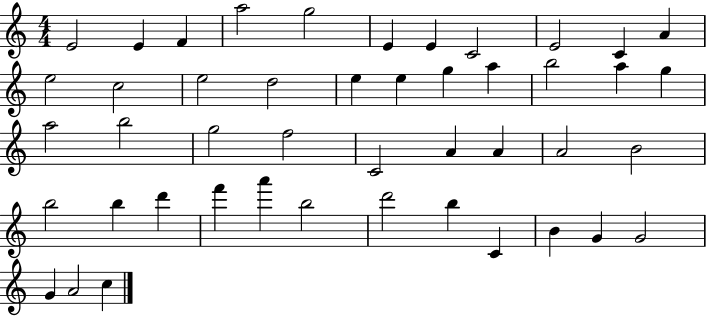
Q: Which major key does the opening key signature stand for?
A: C major